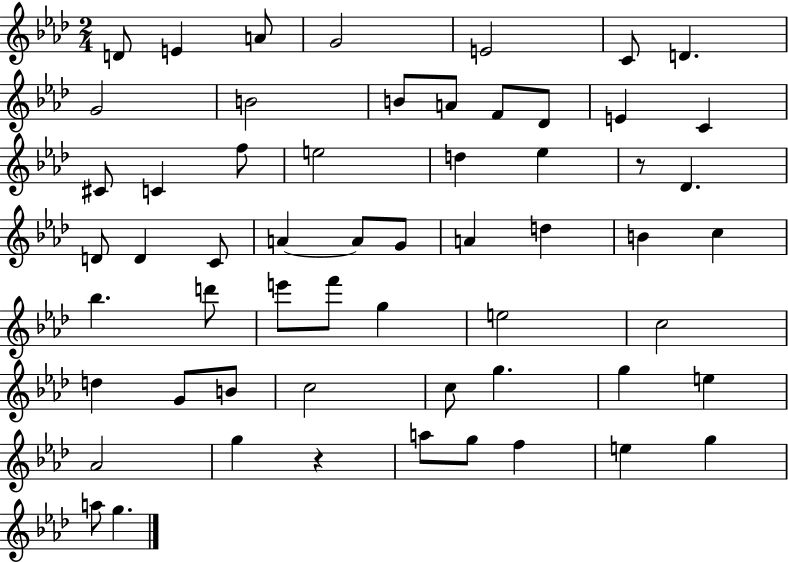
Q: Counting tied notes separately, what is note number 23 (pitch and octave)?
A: D4